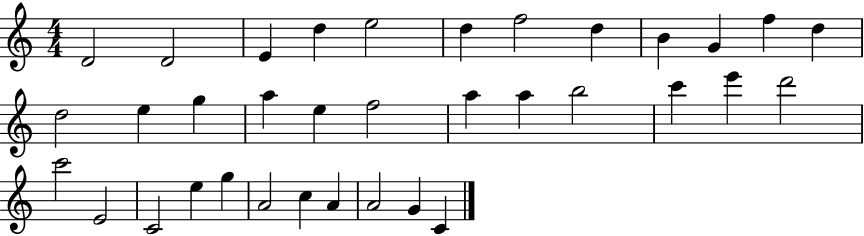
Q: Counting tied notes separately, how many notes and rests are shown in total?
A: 35